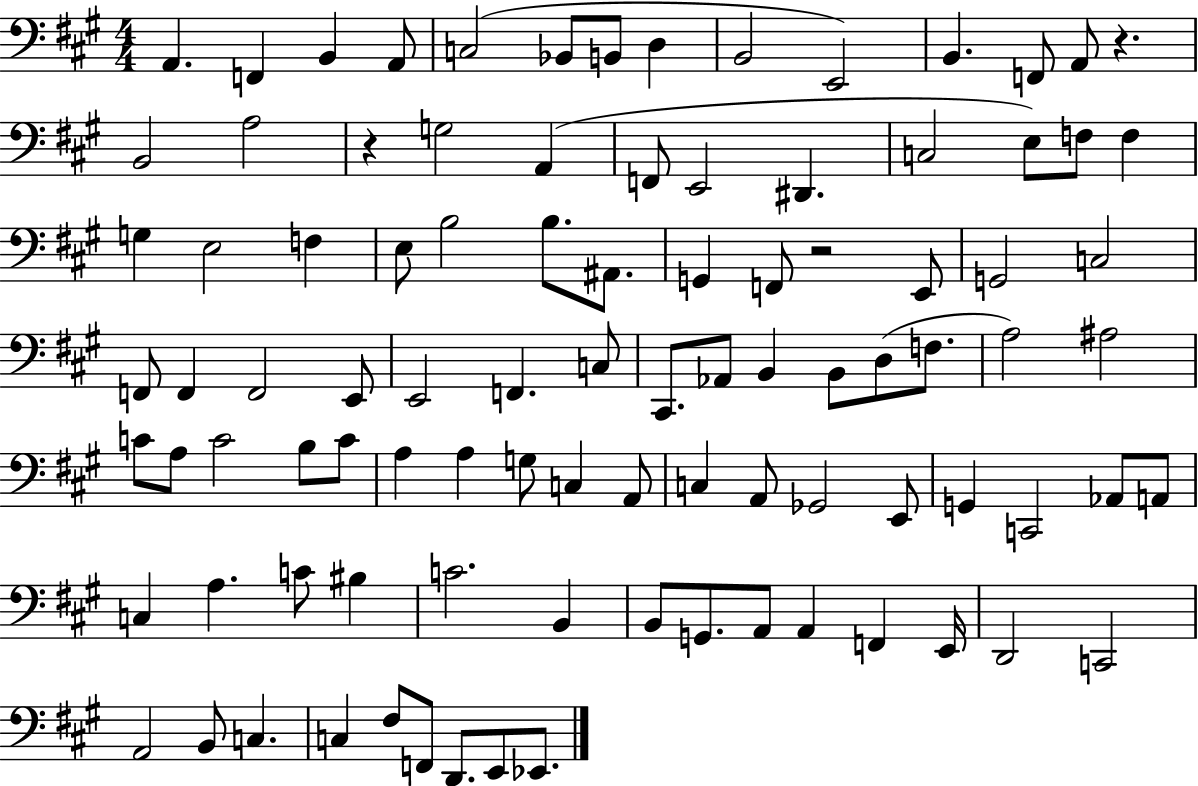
{
  \clef bass
  \numericTimeSignature
  \time 4/4
  \key a \major
  a,4. f,4 b,4 a,8 | c2( bes,8 b,8 d4 | b,2 e,2) | b,4. f,8 a,8 r4. | \break b,2 a2 | r4 g2 a,4( | f,8 e,2 dis,4. | c2 e8) f8 f4 | \break g4 e2 f4 | e8 b2 b8. ais,8. | g,4 f,8 r2 e,8 | g,2 c2 | \break f,8 f,4 f,2 e,8 | e,2 f,4. c8 | cis,8. aes,8 b,4 b,8 d8( f8. | a2) ais2 | \break c'8 a8 c'2 b8 c'8 | a4 a4 g8 c4 a,8 | c4 a,8 ges,2 e,8 | g,4 c,2 aes,8 a,8 | \break c4 a4. c'8 bis4 | c'2. b,4 | b,8 g,8. a,8 a,4 f,4 e,16 | d,2 c,2 | \break a,2 b,8 c4. | c4 fis8 f,8 d,8. e,8 ees,8. | \bar "|."
}